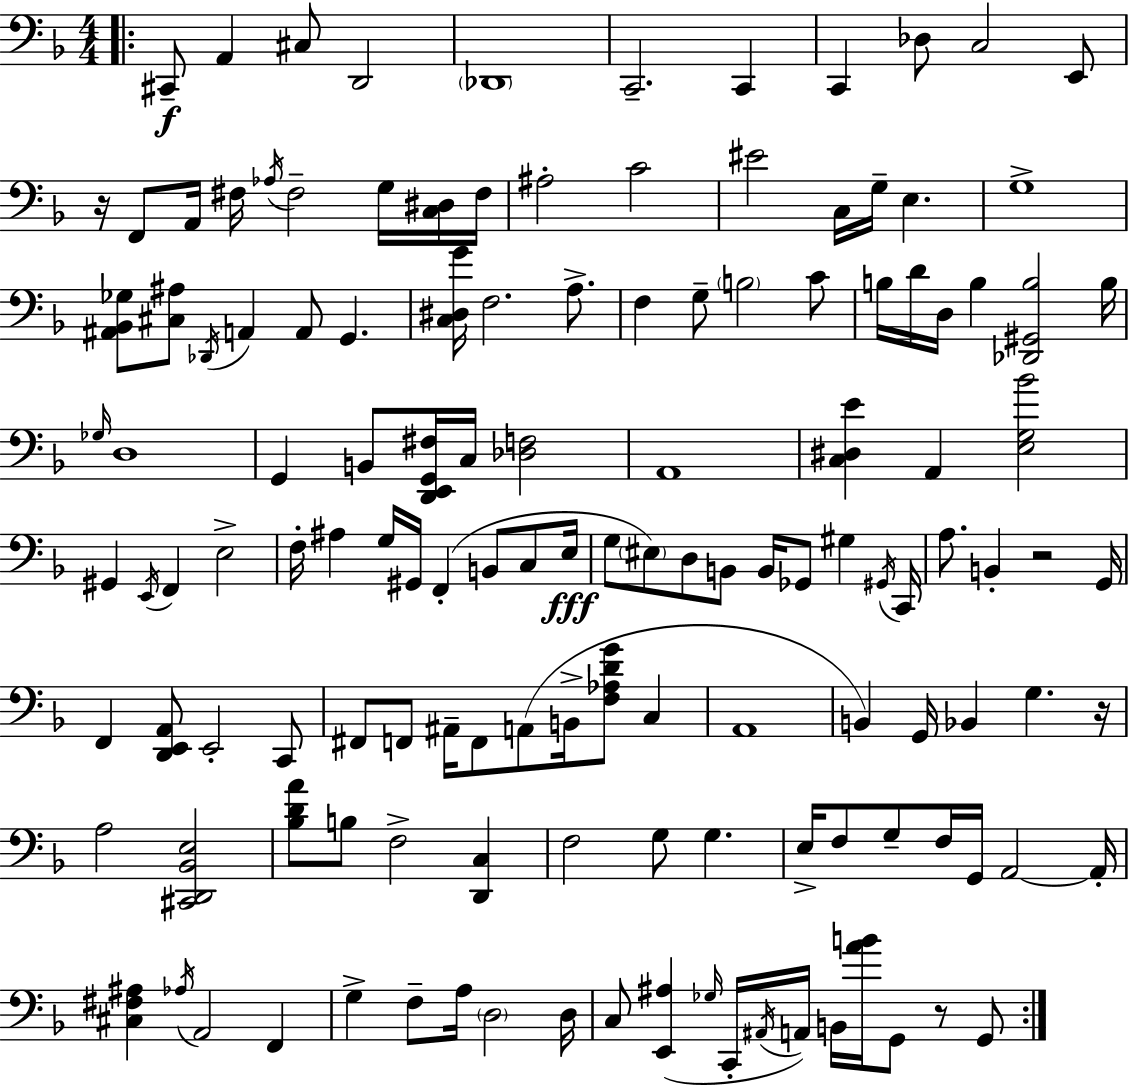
{
  \clef bass
  \numericTimeSignature
  \time 4/4
  \key f \major
  \repeat volta 2 { \bar ".|:" cis,8--\f a,4 cis8 d,2 | \parenthesize des,1 | c,2.-- c,4 | c,4 des8 c2 e,8 | \break r16 f,8 a,16 fis16 \acciaccatura { aes16 } fis2-- g16 <c dis>16 fis16 | ais2-. c'2 | eis'2 c16 g16-- e4. | g1-> | \break <ais, bes, ges>8 <cis ais>8 \acciaccatura { des,16 } a,4 a,8 g,4. | <c dis g'>16 f2. a8.-> | f4 g8-- \parenthesize b2 c'8 | b16 d'16 d16 b4 <des, gis, b>2 b16 | \break \grace { ges16 } d1 | g,4 b,8 <d, e, g, fis>16 c16 <des f>2 | a,1 | <c dis e'>4 a,4 <e g bes'>2 | \break gis,4 \acciaccatura { e,16 } f,4 e2-> | f16-. ais4 g16 gis,16 f,4-.( b,8 c8 e16\fff | g8 \parenthesize eis8) d8 b,8 b,16 ges,8 gis4 \acciaccatura { gis,16 } c,16 | a8. b,4-. r2 g,16 | \break f,4 <d, e, a,>8 e,2-. c,8 | fis,8 f,8 ais,16-- f,8 a,8( b,16-> <f aes d' g'>8 c4 | a,1 | b,4) g,16 bes,4 g4. r16 | \break a2 <cis, d, bes, e>2 | <bes d' a'>8 b8 f2-> <d, c>4 | f2 g8 g4. | e16-> f8 g8-- f16 g,16 a,2~ a,16-. | \break <cis fis ais>4 \acciaccatura { aes16 } a,2 f,4 | g4-> f8-- a16 \parenthesize d2 d16 | c8 <e, ais>4( \grace { ges16 } c,16-. \acciaccatura { ais,16 }) a,16 b,16 <a' b'>16 g,8 r8 g,8 | }
}